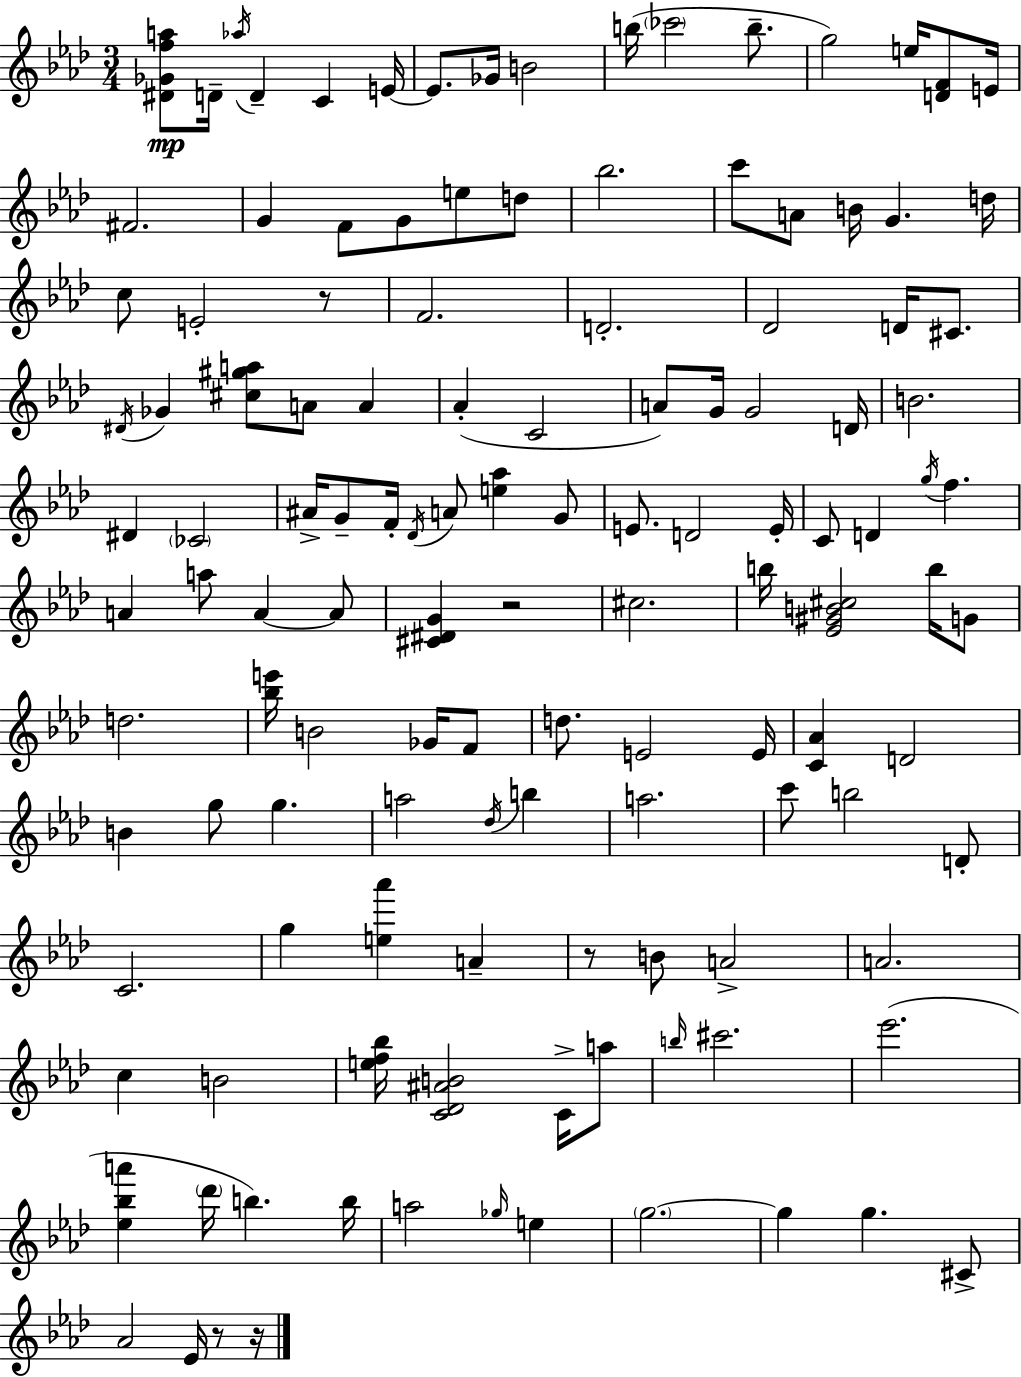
{
  \clef treble
  \numericTimeSignature
  \time 3/4
  \key f \minor
  <dis' ges' f'' a''>8\mp d'16-- \acciaccatura { aes''16 } d'4-- c'4 e'16~ | e'8. ges'16 b'2 | b''16( \parenthesize ces'''2 b''8.-- | g''2) e''16 <d' f'>8 e'16 | \break fis'2. | g'4 f'8 g'8 e''8 d''8 | bes''2. | c'''8 a'8 b'16 g'4. d''16 | \break c''8 e'2-. r8 | f'2. | d'2.-. | des'2 d'16 cis'8. | \break \acciaccatura { dis'16 } ges'4 <cis'' gis'' a''>8 a'8 a'4 | aes'4-.( c'2 | a'8) g'16 g'2 d'16 | b'2. | \break dis'4 \parenthesize ces'2 | ais'16-> g'8-- f'16-. \acciaccatura { des'16 } a'8 <e'' aes''>4 g'8 | e'8. d'2 e'16-. | c'8 d'4 \acciaccatura { g''16 } f''4. | \break a'4 a''8 a'4~ a'8 | <cis' dis' g'>4 r2 | cis''2. | b''16 <ees' gis' b' cis''>2 b''16 g'8 | \break d''2. | <bes'' e'''>16 b'2 ges'16 f'8 | d''8. e'2 e'16 | <c' aes'>4 d'2 | \break b'4 g''8 g''4. | a''2 \acciaccatura { des''16 } b''4 | a''2. | c'''8 b''2 d'8-. | \break c'2. | g''4 <e'' aes'''>4 a'4-- | r8 b'8 a'2-> | a'2. | \break c''4 b'2 | <e'' f'' bes''>16 <c' des' ais' b'>2 c'16-> a''8 | \grace { b''16 } cis'''2. | ees'''2.( | \break <ees'' bes'' a'''>4 \parenthesize des'''16 b''4.) b''16 | a''2 \grace { ges''16 } e''4 | \parenthesize g''2.~ | g''4 g''4. cis'8-> | \break aes'2 ees'16 r8 r16 | \bar "|."
}